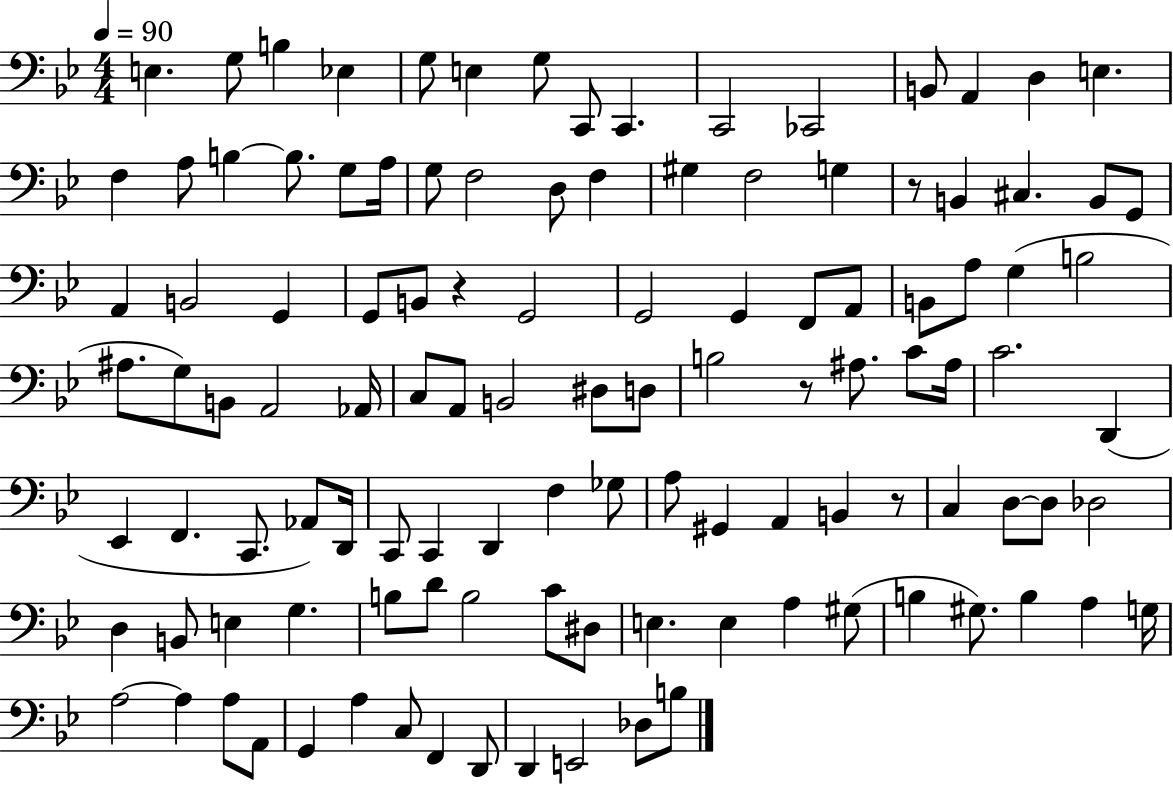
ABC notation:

X:1
T:
M:4/4
L:1/8
Q:1/4=90
K:Bb clef=bass
=E,3 G, =B,2 _E,2 | G, =E,2 G, C,, C,,3 | C,,4 _C,,4 | =B,, A,,2 D,2 =E,3 |
F,2 A, =B,2- =B,3/2 G, A,/2 | G, F,4 D, F,2 | ^G,2 F,4 =G,2 | z =B,,2 ^C,3 =B,, G,, |
A,,2 =B,,4 G,,2 | G,, =B,, z2 G,,4 | G,,4 G,,2 F,, A,, | =B,, A, (G,2 =B,4 |
^A,3/2 G,) =B,, =A,,4 _A,,/2 | C, A,, =B,,4 ^D, =D, | =B,4 z ^A,3/2 C ^A,/2 | C6 (D,,2 |
E,,2 F,,3 C,,3/2 _A,,) D,,/2 | C,, C,,2 D,,2 F,2 _G, | A, ^G,,2 A,,2 =B,,2 z | C,2 D,- D, _D,4 |
D,2 =B,, =E,2 G,3 | =B, D =B,4 C ^D, | =E,3 =E,2 A,2 (^G, | =B,2 ^G,3/2) =B,2 A,2 =G,/2 |
A,4- A,2 A, A,, | G,,2 A,2 C, F,,2 D,, | D,,2 =E,,4 _D, =B, |]